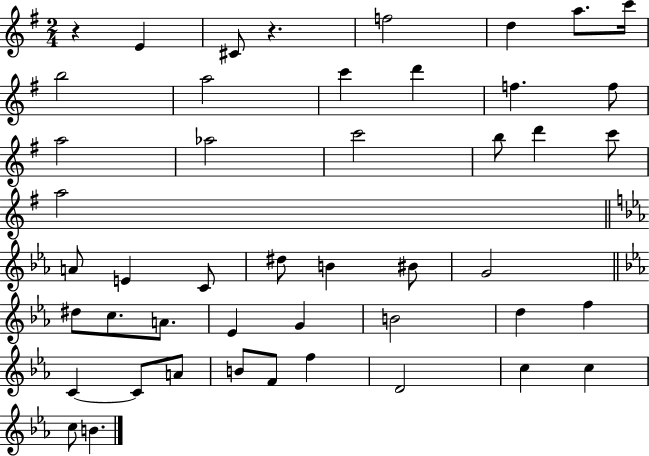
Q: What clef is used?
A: treble